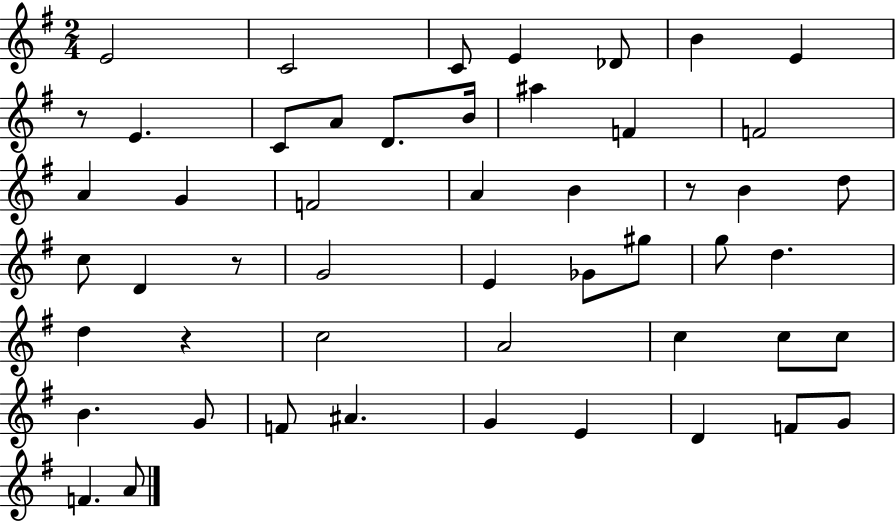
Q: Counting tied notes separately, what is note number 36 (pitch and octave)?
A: C5